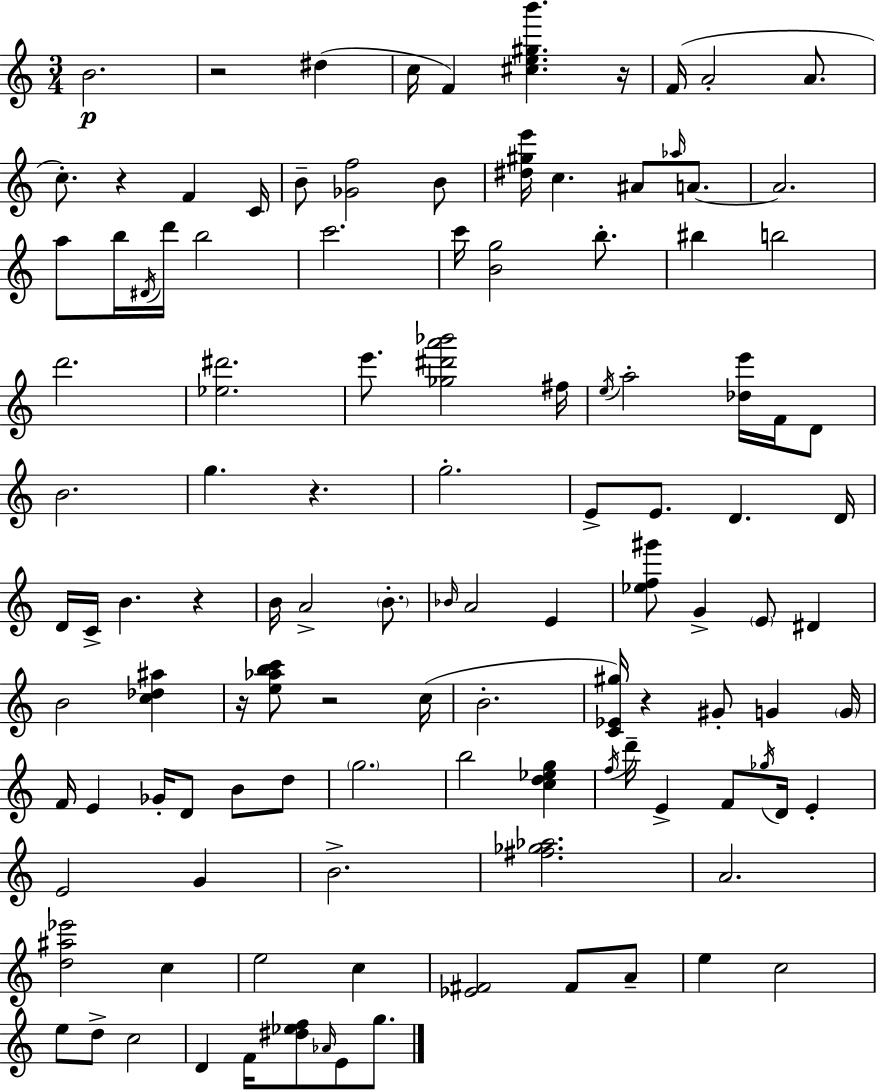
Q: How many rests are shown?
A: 8